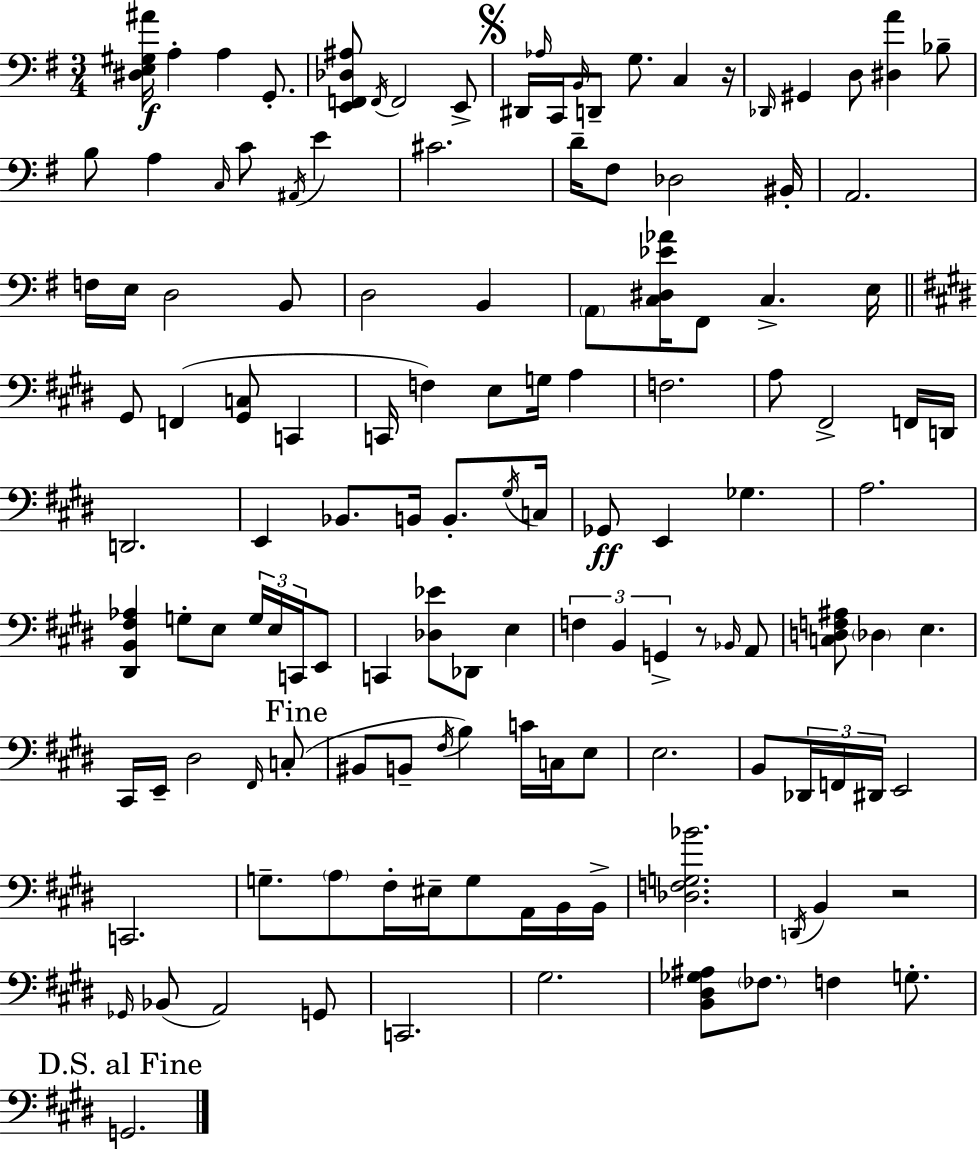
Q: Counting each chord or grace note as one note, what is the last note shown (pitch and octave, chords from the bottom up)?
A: G2